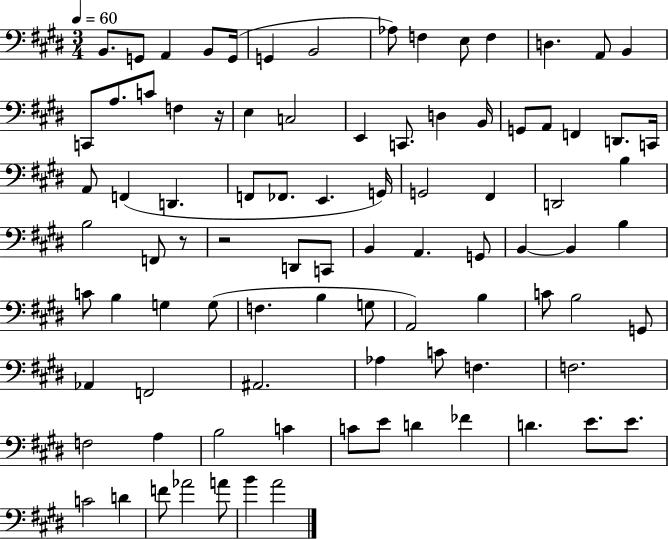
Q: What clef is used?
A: bass